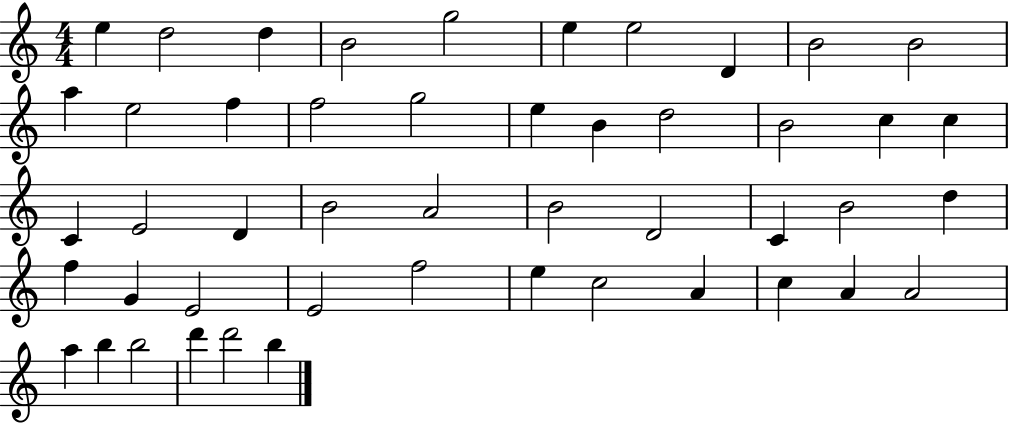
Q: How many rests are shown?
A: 0